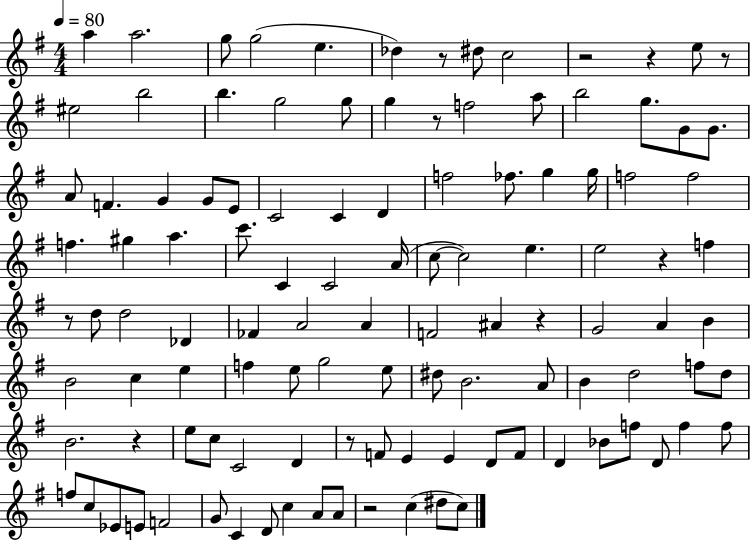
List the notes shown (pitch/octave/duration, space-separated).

A5/q A5/h. G5/e G5/h E5/q. Db5/q R/e D#5/e C5/h R/h R/q E5/e R/e E#5/h B5/h B5/q. G5/h G5/e G5/q R/e F5/h A5/e B5/h G5/e. G4/e G4/e. A4/e F4/q. G4/q G4/e E4/e C4/h C4/q D4/q F5/h Fb5/e. G5/q G5/s F5/h F5/h F5/q. G#5/q A5/q. C6/e. C4/q C4/h A4/s C5/e C5/h E5/q. E5/h R/q F5/q R/e D5/e D5/h Db4/q Fb4/q A4/h A4/q F4/h A#4/q R/q G4/h A4/q B4/q B4/h C5/q E5/q F5/q E5/e G5/h E5/e D#5/e B4/h. A4/e B4/q D5/h F5/e D5/e B4/h. R/q E5/e C5/e C4/h D4/q R/e F4/e E4/q E4/q D4/e F4/e D4/q Bb4/e F5/e D4/e F5/q F5/e F5/e C5/e Eb4/e E4/e F4/h G4/e C4/q D4/e C5/q A4/e A4/e R/h C5/q D#5/e C5/e